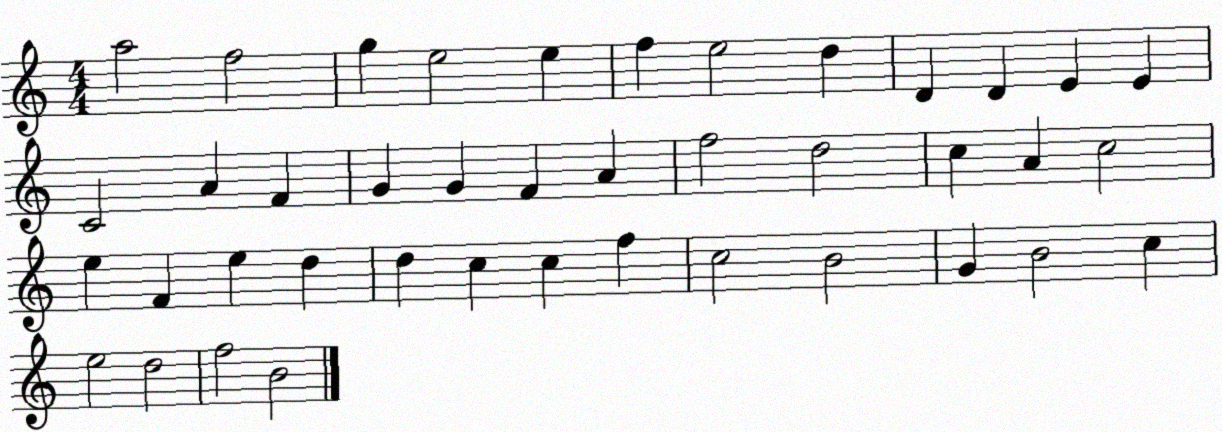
X:1
T:
M:4/4
L:1/8
K:C
a4 f4 | g2 e4 e2 | f2 e4 d2 | D2 D2 E2 E2 |
C4 A2 F2 | G2 G2 F2 A2 | f4 d4 | c2 A2 c4 |
e2 F2 e2 d2 | d2 c2 c2 f2 | c4 B4 | G2 B4 c2 |
e4 d4 | f4 B4 |]